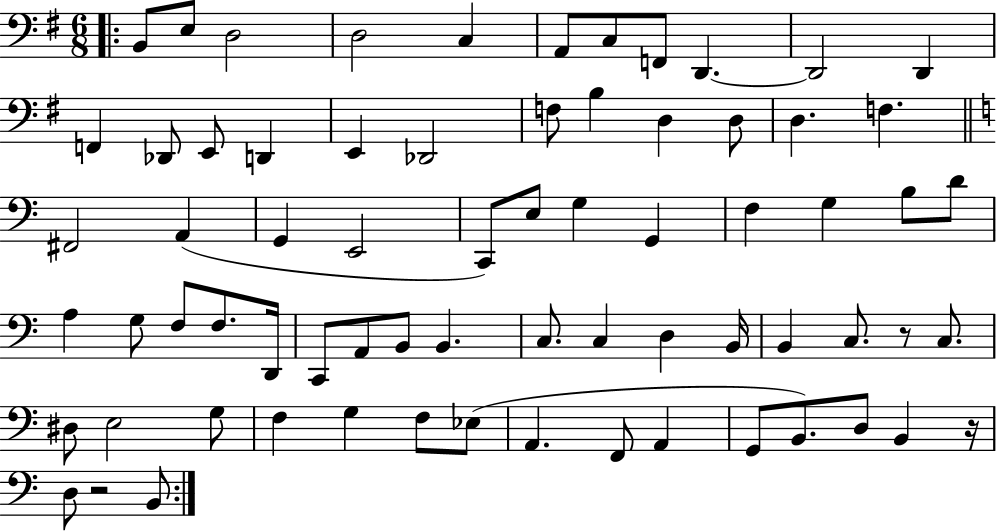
X:1
T:
M:6/8
L:1/8
K:G clef=bass
|: B,, E, D,4 | D,4 C,2 | A,, C, =F,, D,,3- | D,,4 D,,2 |
=F,,2 _D,, E,, =D,,2 | E,,2 _D,,4 | =F, B,2 D,2 D, | D,3 =F,3 ||
K:C clef=bass
^F,,4 (A,,2 | G,,2 E,,4 | C,,) E, G,2 G,,2 | F,2 G,2 B, D |
A,2 G, F, F,3/2 D,,/2 | C,, A,, B,, B,,3 | C,3/2 C,2 D,2 B,,/2 | B,,2 C,3/2 z C,3/2 |
^D, E,4 G, | F,2 G,2 F, (_E, | A,,3 F,, A,,2 | G,, B,,3/2) D, B,,2 z/2 |
D, z4 B,, :|